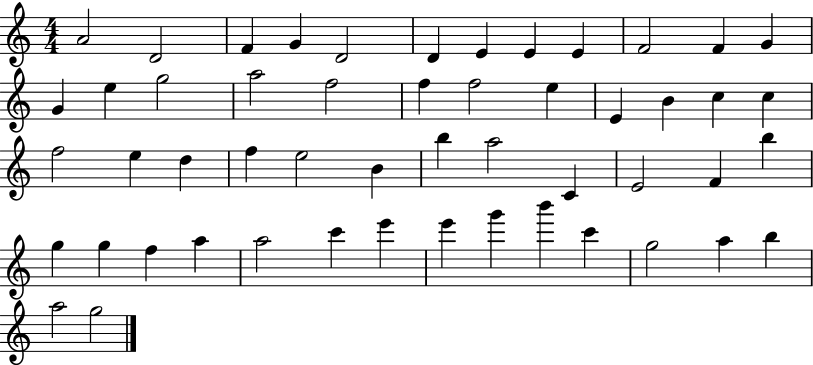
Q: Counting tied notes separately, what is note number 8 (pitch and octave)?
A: E4